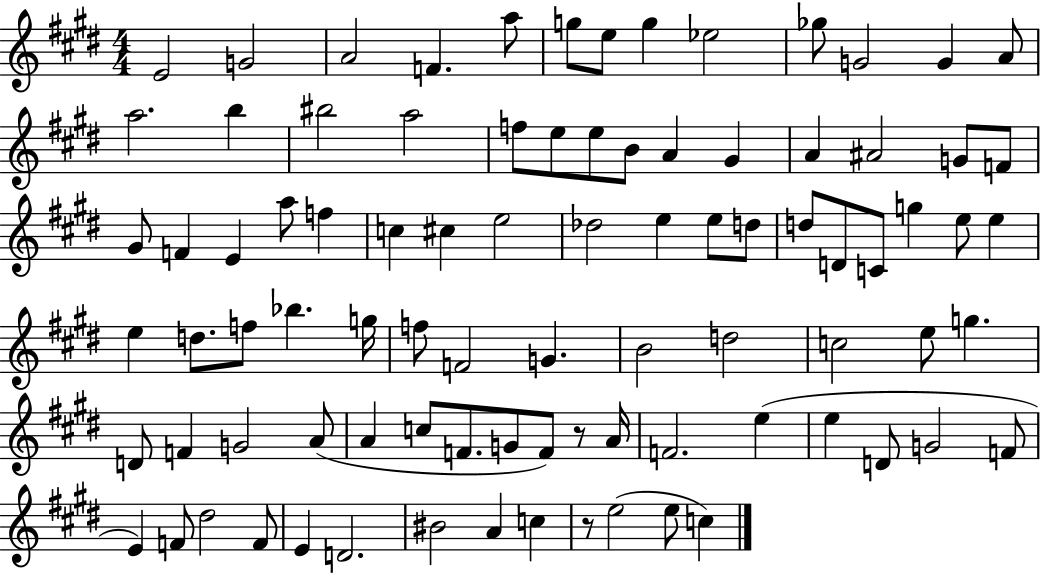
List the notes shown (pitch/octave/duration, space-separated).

E4/h G4/h A4/h F4/q. A5/e G5/e E5/e G5/q Eb5/h Gb5/e G4/h G4/q A4/e A5/h. B5/q B#5/h A5/h F5/e E5/e E5/e B4/e A4/q G#4/q A4/q A#4/h G4/e F4/e G#4/e F4/q E4/q A5/e F5/q C5/q C#5/q E5/h Db5/h E5/q E5/e D5/e D5/e D4/e C4/e G5/q E5/e E5/q E5/q D5/e. F5/e Bb5/q. G5/s F5/e F4/h G4/q. B4/h D5/h C5/h E5/e G5/q. D4/e F4/q G4/h A4/e A4/q C5/e F4/e. G4/e F4/e R/e A4/s F4/h. E5/q E5/q D4/e G4/h F4/e E4/q F4/e D#5/h F4/e E4/q D4/h. B#4/h A4/q C5/q R/e E5/h E5/e C5/q